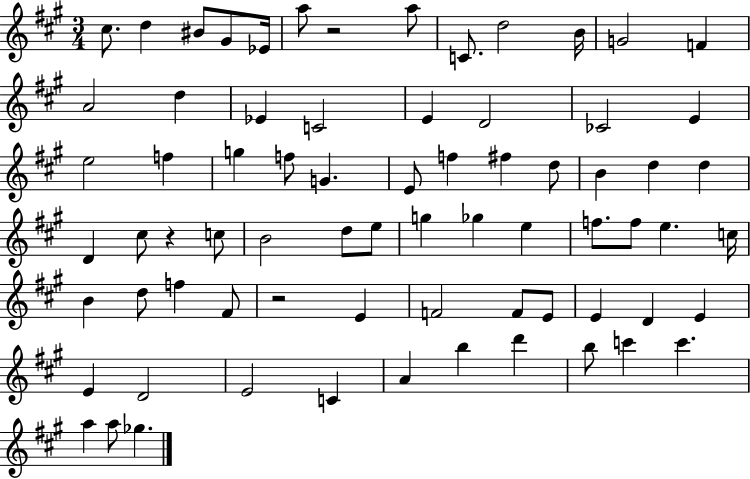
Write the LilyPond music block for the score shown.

{
  \clef treble
  \numericTimeSignature
  \time 3/4
  \key a \major
  cis''8. d''4 bis'8 gis'8 ees'16 | a''8 r2 a''8 | c'8. d''2 b'16 | g'2 f'4 | \break a'2 d''4 | ees'4 c'2 | e'4 d'2 | ces'2 e'4 | \break e''2 f''4 | g''4 f''8 g'4. | e'8 f''4 fis''4 d''8 | b'4 d''4 d''4 | \break d'4 cis''8 r4 c''8 | b'2 d''8 e''8 | g''4 ges''4 e''4 | f''8. f''8 e''4. c''16 | \break b'4 d''8 f''4 fis'8 | r2 e'4 | f'2 f'8 e'8 | e'4 d'4 e'4 | \break e'4 d'2 | e'2 c'4 | a'4 b''4 d'''4 | b''8 c'''4 c'''4. | \break a''4 a''8 ges''4. | \bar "|."
}